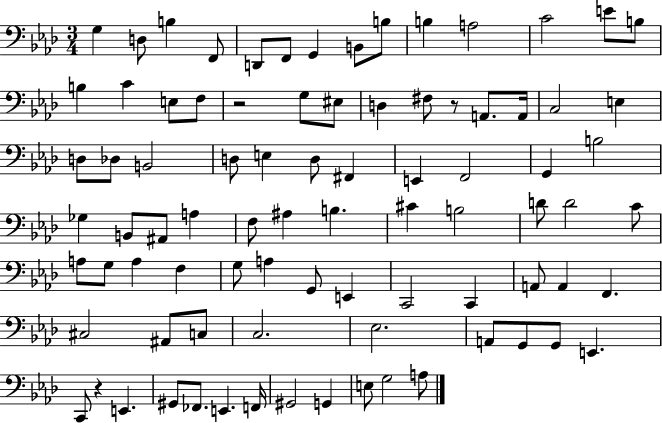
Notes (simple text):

G3/q D3/e B3/q F2/e D2/e F2/e G2/q B2/e B3/e B3/q A3/h C4/h E4/e B3/e B3/q C4/q E3/e F3/e R/h G3/e E#3/e D3/q F#3/e R/e A2/e. A2/s C3/h E3/q D3/e Db3/e B2/h D3/e E3/q D3/e F#2/q E2/q F2/h G2/q B3/h Gb3/q B2/e A#2/e A3/q F3/e A#3/q B3/q. C#4/q B3/h D4/e D4/h C4/e A3/e G3/e A3/q F3/q G3/e A3/q G2/e E2/q C2/h C2/q A2/e A2/q F2/q. C#3/h A#2/e C3/e C3/h. Eb3/h. A2/e G2/e G2/e E2/q. C2/e R/q E2/q. G#2/e Fb2/e. E2/q. F2/s G#2/h G2/q E3/e G3/h A3/e